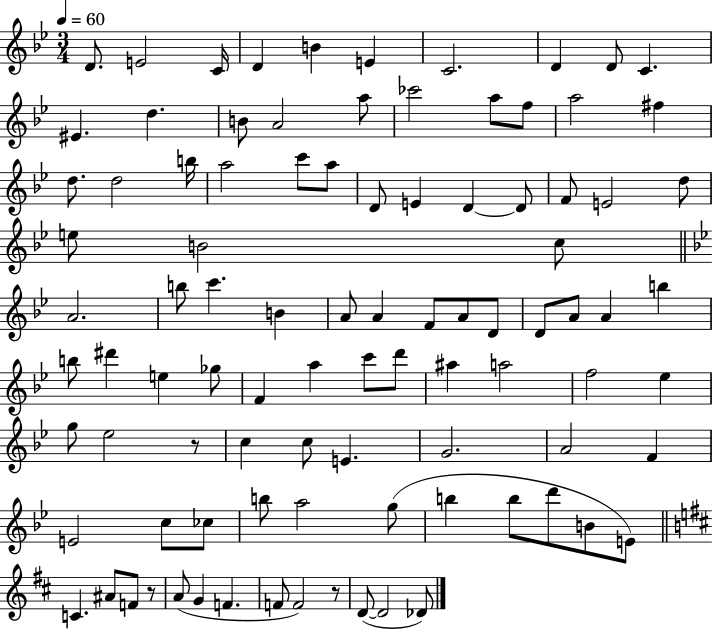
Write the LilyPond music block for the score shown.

{
  \clef treble
  \numericTimeSignature
  \time 3/4
  \key bes \major
  \tempo 4 = 60
  d'8. e'2 c'16 | d'4 b'4 e'4 | c'2. | d'4 d'8 c'4. | \break eis'4. d''4. | b'8 a'2 a''8 | ces'''2 a''8 f''8 | a''2 fis''4 | \break d''8. d''2 b''16 | a''2 c'''8 a''8 | d'8 e'4 d'4~ d'8 | f'8 e'2 d''8 | \break e''8 b'2 c''8 | \bar "||" \break \key bes \major a'2. | b''8 c'''4. b'4 | a'8 a'4 f'8 a'8 d'8 | d'8 a'8 a'4 b''4 | \break b''8 dis'''4 e''4 ges''8 | f'4 a''4 c'''8 d'''8 | ais''4 a''2 | f''2 ees''4 | \break g''8 ees''2 r8 | c''4 c''8 e'4. | g'2. | a'2 f'4 | \break e'2 c''8 ces''8 | b''8 a''2 g''8( | b''4 b''8 d'''8 b'8 e'8) | \bar "||" \break \key d \major c'4. ais'8 f'8 r8 | a'8( g'4 f'4. | f'8 f'2) r8 | d'8~( d'2 des'8) | \break \bar "|."
}